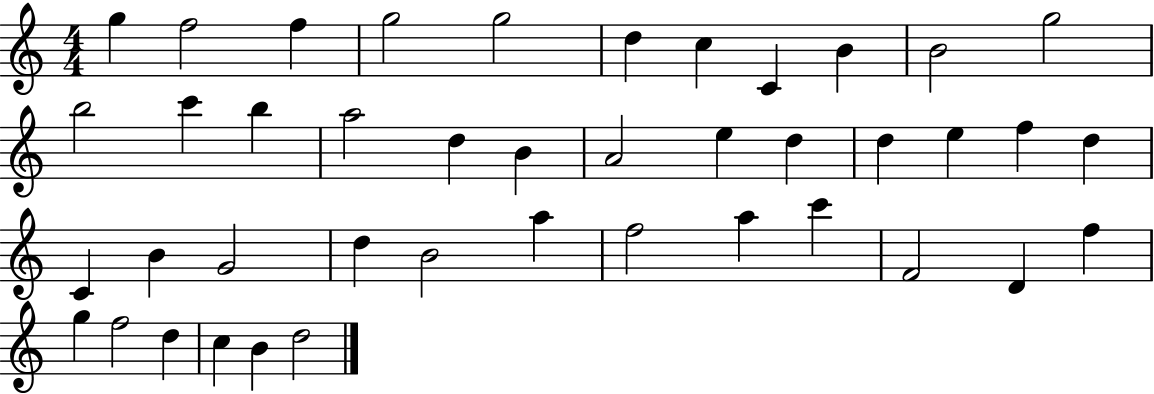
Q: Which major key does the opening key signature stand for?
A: C major